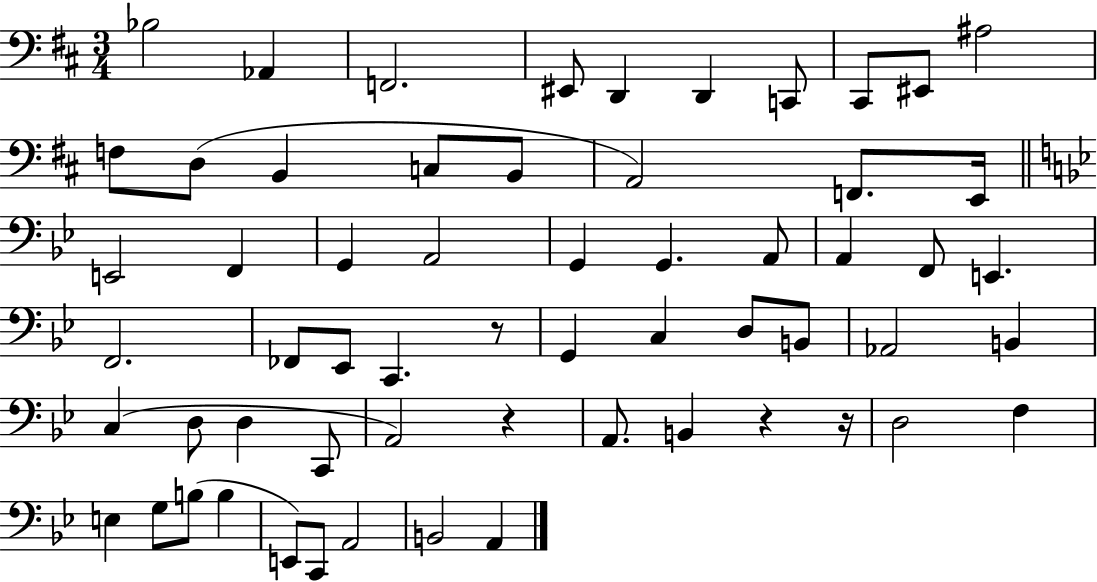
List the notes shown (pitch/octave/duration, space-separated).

Bb3/h Ab2/q F2/h. E#2/e D2/q D2/q C2/e C#2/e E#2/e A#3/h F3/e D3/e B2/q C3/e B2/e A2/h F2/e. E2/s E2/h F2/q G2/q A2/h G2/q G2/q. A2/e A2/q F2/e E2/q. F2/h. Fb2/e Eb2/e C2/q. R/e G2/q C3/q D3/e B2/e Ab2/h B2/q C3/q D3/e D3/q C2/e A2/h R/q A2/e. B2/q R/q R/s D3/h F3/q E3/q G3/e B3/e B3/q E2/e C2/e A2/h B2/h A2/q